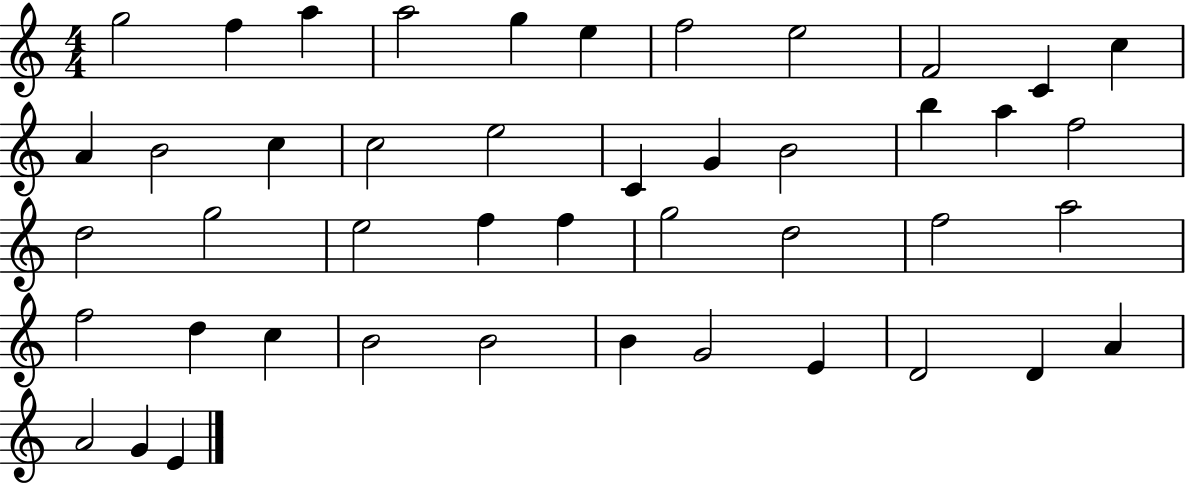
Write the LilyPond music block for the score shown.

{
  \clef treble
  \numericTimeSignature
  \time 4/4
  \key c \major
  g''2 f''4 a''4 | a''2 g''4 e''4 | f''2 e''2 | f'2 c'4 c''4 | \break a'4 b'2 c''4 | c''2 e''2 | c'4 g'4 b'2 | b''4 a''4 f''2 | \break d''2 g''2 | e''2 f''4 f''4 | g''2 d''2 | f''2 a''2 | \break f''2 d''4 c''4 | b'2 b'2 | b'4 g'2 e'4 | d'2 d'4 a'4 | \break a'2 g'4 e'4 | \bar "|."
}